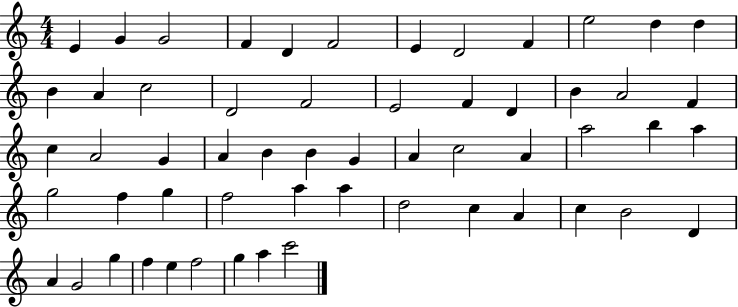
X:1
T:
M:4/4
L:1/8
K:C
E2 G2 G4 | F2 D2 F4 | E2 D4 F2 | e4 d2 d2 |
B2 A2 c4 | D4 F4 | E4 F2 D2 | B2 A4 F2 |
c2 A4 G2 | A2 B2 B2 G2 | A2 c4 A2 | a4 b2 a2 |
g4 f2 g2 | f4 a2 a2 | d4 c2 A2 | c2 B4 D2 |
A2 G4 g2 | f2 e2 f4 | g2 a2 c'4 |]